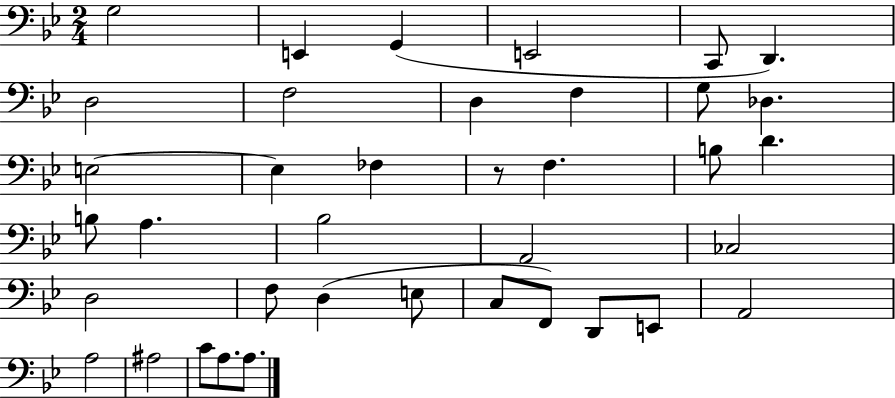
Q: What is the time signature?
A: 2/4